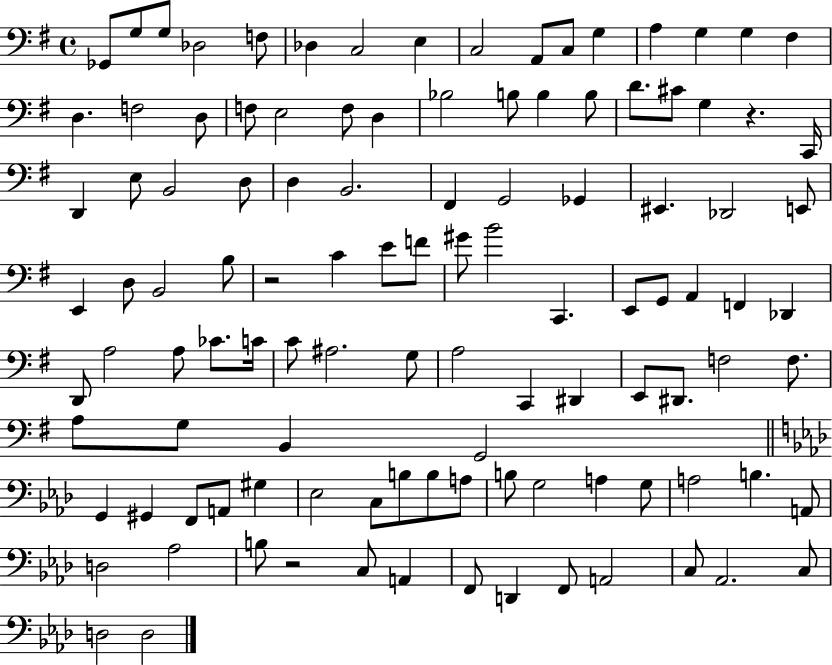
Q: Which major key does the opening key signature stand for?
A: G major